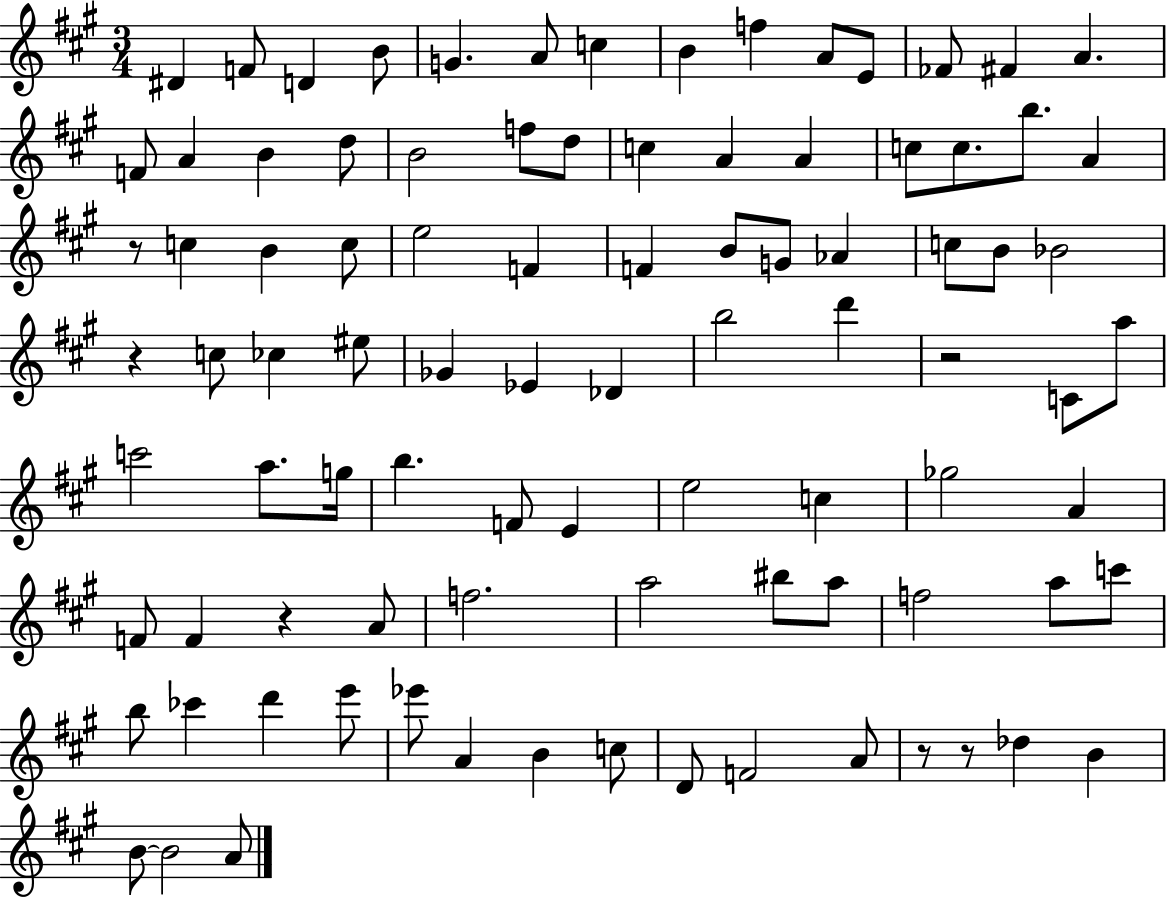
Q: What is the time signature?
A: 3/4